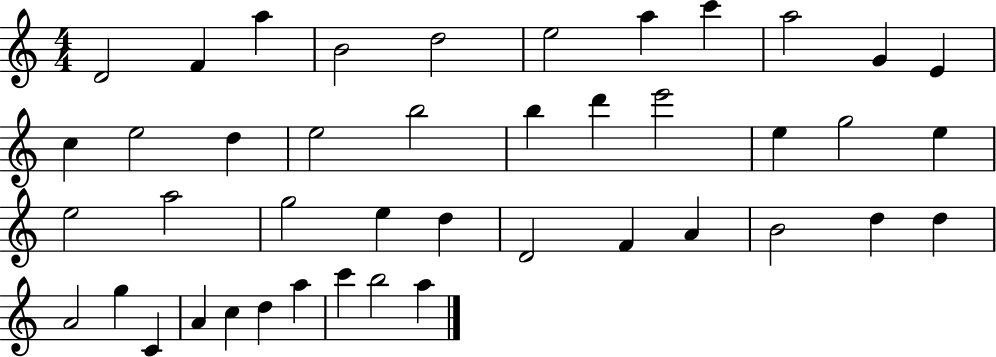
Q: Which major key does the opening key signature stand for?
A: C major